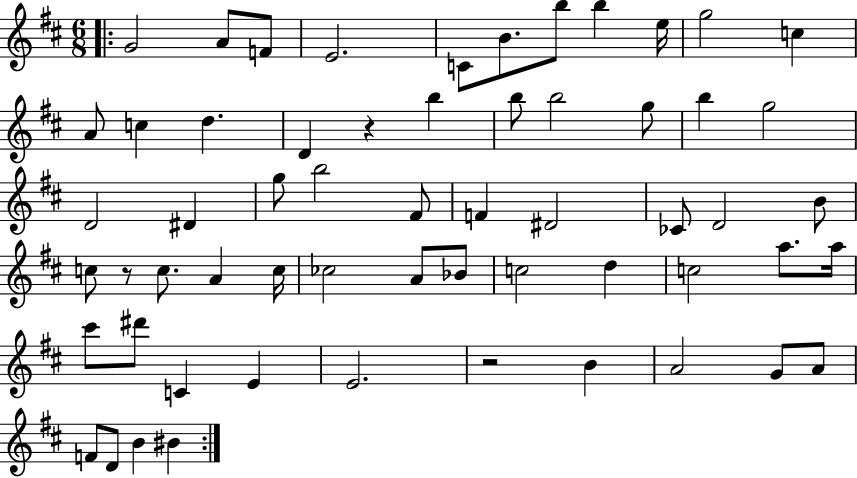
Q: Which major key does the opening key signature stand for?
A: D major